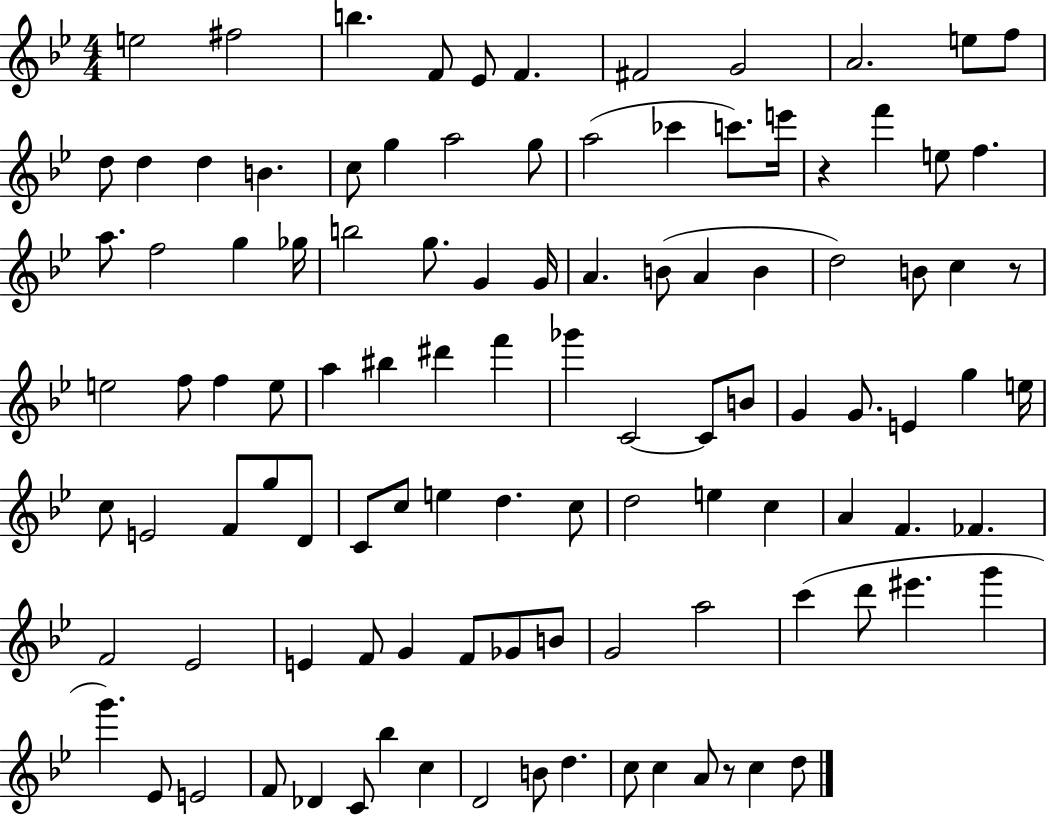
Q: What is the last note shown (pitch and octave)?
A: D5